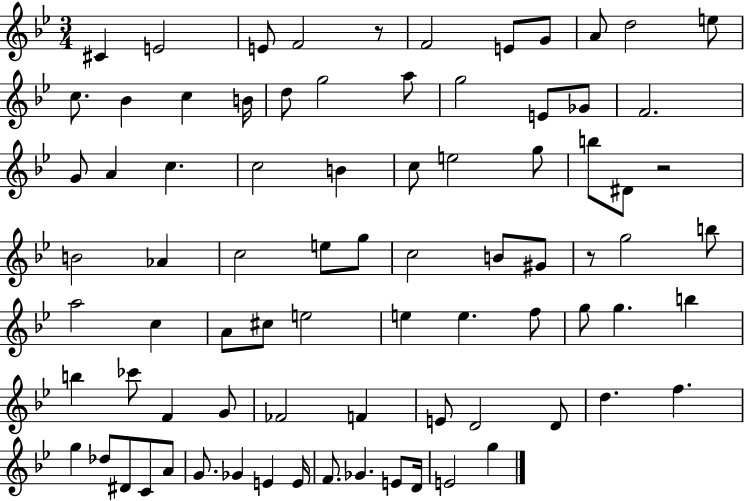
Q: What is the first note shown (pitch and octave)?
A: C#4